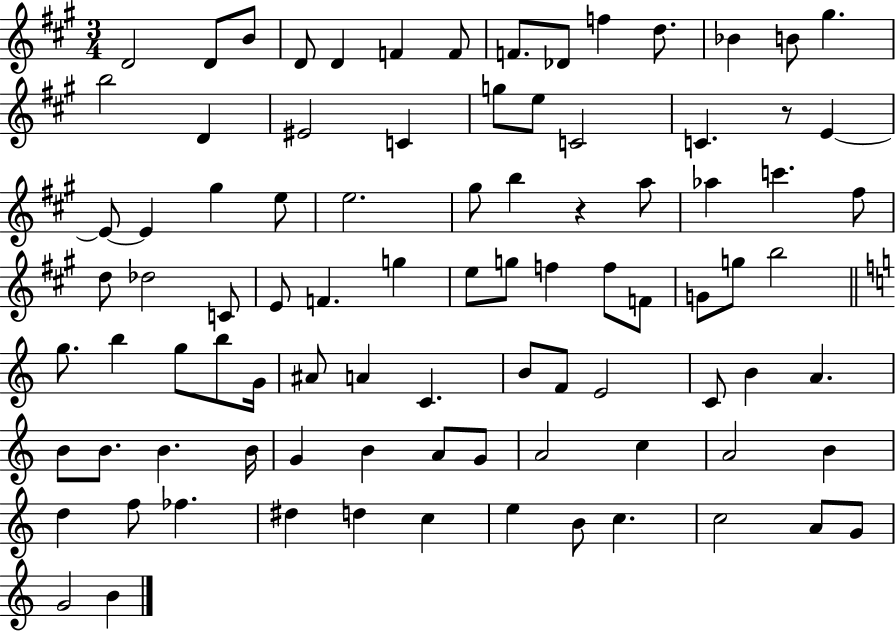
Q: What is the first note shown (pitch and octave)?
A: D4